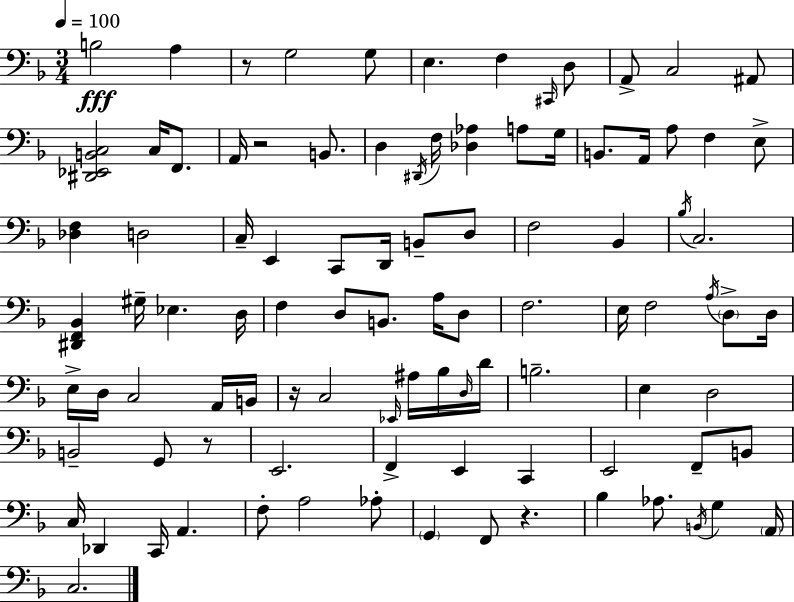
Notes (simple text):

B3/h A3/q R/e G3/h G3/e E3/q. F3/q {C#2/s} D3/e A2/e C3/h A#2/e [D#2,Eb2,B2,C3]/h C3/s F2/e. A2/s R/h B2/e. D3/q {D#2/s} F3/s [Db3,Ab3]/q A3/e G3/s B2/e. A2/s A3/e F3/q E3/e [Db3,F3]/q D3/h C3/s E2/q C2/e D2/s B2/e D3/e F3/h Bb2/q {Bb3/s} C3/h. [D#2,F2,Bb2]/q G#3/s Eb3/q. D3/s F3/q D3/e B2/e. A3/s D3/e F3/h. E3/s F3/h {A3/s} D3/e D3/s E3/s D3/s C3/h A2/s B2/s R/s C3/h {Eb2/s} A#3/s Bb3/s {D3/s} D4/s B3/h. E3/q D3/h B2/h G2/e R/e E2/h. F2/q E2/q C2/q E2/h F2/e B2/e C3/s Db2/q C2/s A2/q. F3/e A3/h Ab3/e G2/q F2/e R/q. Bb3/q Ab3/e. {B2/s} G3/q A2/s C3/h.